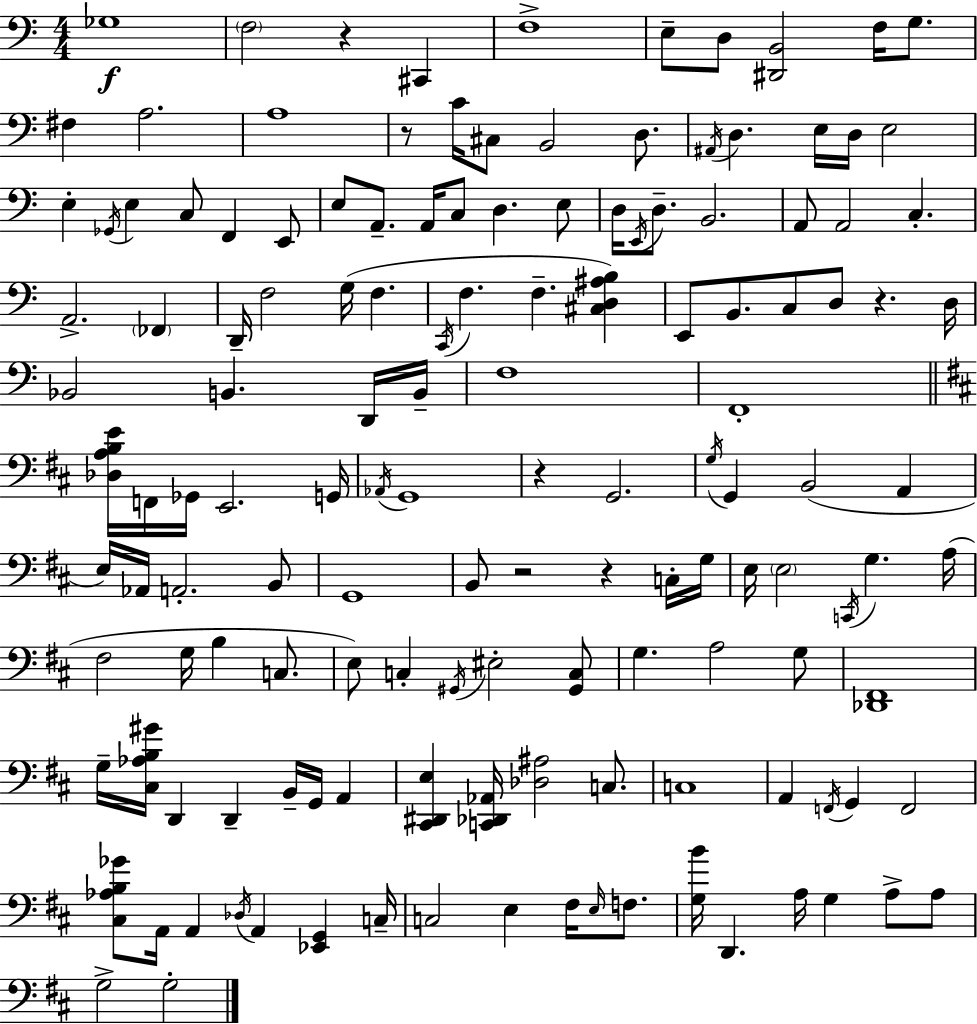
X:1
T:
M:4/4
L:1/8
K:C clef=bass
!f!_G,8 | F,4 z2 ^C,,2 | !accent!F,8 | !tenuto!E, D, [^D,,B,,]4 F,/2 G,3/2 |
^F,2 A,6 | A,8 | z C/2 ^C, B,,4 D,3/2 | {/^A,,/2} D,3 E,/2 D,/2 E,4 |
.E,2 {/_G,,/2} E,2 C, F,,2 E,, | E, !tenuto!A,,3/2 A,,/2 C, D,3 E, | D,/2 {/E,,/2} !tenuto!D,3/2 B,,6 | A,, A,,4 .C,3 |
!accent!A,,6 _F,,2 | !tenuto!D,,/2 F,4 (G,/2 F,3 | {/C,,/2} F,3 !tenuto!F,3 [^C,D,^A,B,]2) | E,, B,,3/2 C, D, z3 D,/2 |
_B,,4 =B,,3 D,,/2 !tenuto!=B,,/2 | F,8 | .F,,8 ||
K:D clef=bass
[_D,A,B,E]/2 =F,,/2 _G,,/2 E,,6 =G,,/2 | {/_A,,/2} G,,8 | z2 G,,6 | {/G,/2} G,,2 (B,,4 A,,2 |
E,/2) _A,,/2 .=A,,6 B,, | G,,8 | B,, z4 z2 .=C,/2 G,/2 | E,/2 E,4 {/=C,,/2} G,3 (A,/2 |
F,4 G,/2 B,2 =C,3/2 | E,) .=C,2 {/^G,,/2} .^E,4 [^G,,=C,] | G,3 A,4 G, | [_D,,F,,]8 |
!tenuto!G,/2 [C,_A,B,^G]/2 D,,2 !tenuto!D,,2 !tenuto!B,,/2 =G,,/2 =A,,2 | [C,,^D,,E,]2 [=C,,_D,,_A,,]/2 [_D,^A,]4 =C,3/2 | =C,8 | A,,2 {/=F,,/2} G,,2 =F,,4 |
[C,_A,B,_G] =A,,/2 =A,,2 {/_D,/2} =A,,2 [_E,,=G,,]2 !tenuto!=C,/2 | =C,4 E,2 F,/2 {E,/2} =F,3/2 | [G,B]/2 D,,3 A,/2 G,2 !accent!A, A, | !accent!G,4 .G,4 |]